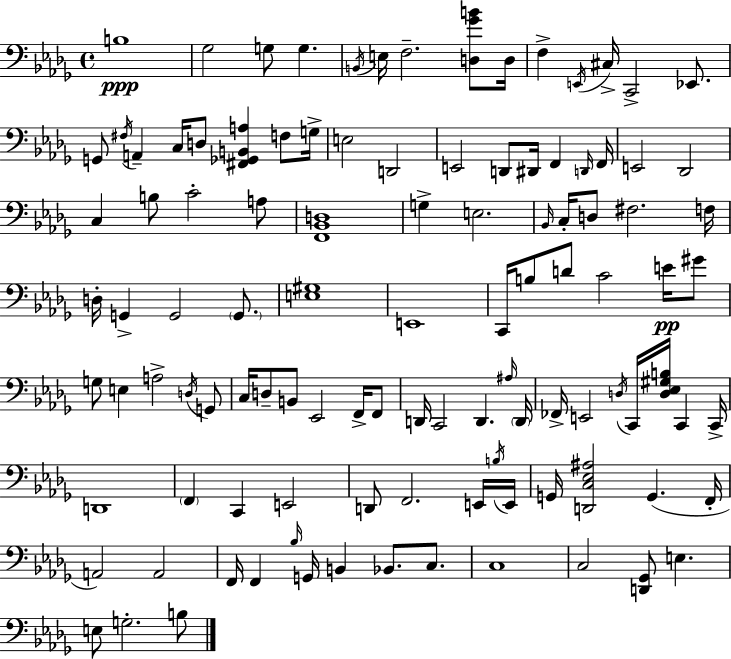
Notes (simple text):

B3/w Gb3/h G3/e G3/q. {B2/s} E3/s F3/h. [D3,Gb4,B4]/e D3/s F3/q {E2/s} C#3/s C2/h Eb2/e. G2/e {F#3/s} A2/q C3/s D3/e [F#2,Gb2,B2,A3]/q F3/e G3/s E3/h D2/h E2/h D2/e D#2/s F2/q {D2/s} F2/s E2/h Db2/h C3/q B3/e C4/h A3/e [F2,Bb2,D3]/w G3/q E3/h. {Bb2/s} C3/s D3/e F#3/h. F3/s D3/s G2/q G2/h G2/e. [E3,G#3]/w E2/w C2/s B3/e D4/e C4/h E4/s G#4/e G3/e E3/q A3/h {D3/s} G2/e C3/s D3/e B2/e Eb2/h F2/s F2/e D2/s C2/h D2/q. {A#3/s} D2/s Fb2/s E2/h {D3/s} C2/s [D3,Eb3,G#3,B3]/s C2/q C2/s D2/w F2/q C2/q E2/h D2/e F2/h. E2/s {B3/s} E2/s G2/s [D2,C3,Eb3,A#3]/h G2/q. F2/s A2/h A2/h F2/s F2/q {Bb3/s} G2/s B2/q Bb2/e. C3/e. C3/w C3/h [D2,Gb2]/e E3/q. E3/e G3/h. B3/e